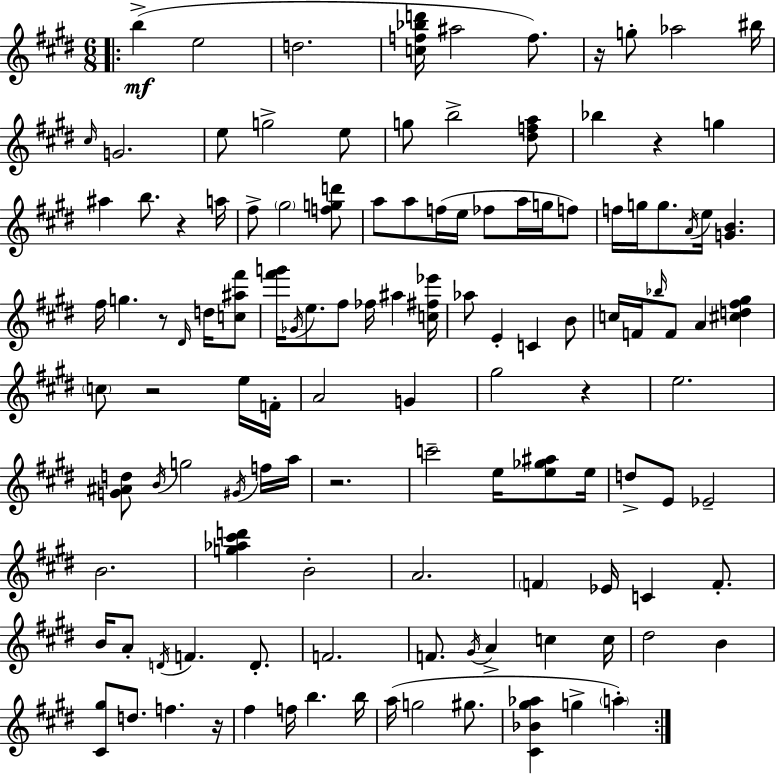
{
  \clef treble
  \numericTimeSignature
  \time 6/8
  \key e \major
  \repeat volta 2 { \bar ".|:" b''4->(\mf e''2 | d''2. | <c'' f'' bes'' d'''>16 ais''2 f''8.) | r16 g''8-. aes''2 bis''16 | \break \grace { cis''16 } g'2. | e''8 g''2-> e''8 | g''8 b''2-> <dis'' f'' a''>8 | bes''4 r4 g''4 | \break ais''4 b''8. r4 a''16 | fis''8-> \parenthesize gis''2 <f'' g'' d'''>8 | a''8 a''8 f''16( e''16 fes''8 a''16 g''16 f''8) | f''16 g''16 g''8. \acciaccatura { a'16 } e''16 <g' b'>4. | \break fis''16 g''4. r8 \grace { dis'16 } d''16 <c'' ais'' fis'''>8 | <fis''' g'''>16 \acciaccatura { ges'16 } e''8. fis''8 fes''16 ais''4 <c'' fis'' ees'''>16 | aes''8 e'4-. c'4 b'8 | c''16 f'16 \grace { bes''16 } f'8 a'4 <cis'' d'' fis'' gis''>4 | \break \parenthesize c''8 r2 e''16 f'16-. | a'2 g'4 | gis''2 r4 | e''2. | \break <g' ais' d''>8 \acciaccatura { b'16 } g''2 \acciaccatura { gis'16 } f''16 a''16 | r2. | c'''2-- e''16 <e'' ges'' ais''>8 e''16 | d''8-> e'8 ees'2-- | \break b'2. | <g'' aes'' cis''' d'''>4 b'2-. | a'2. | \parenthesize f'4 ees'16 c'4 f'8.-. | \break b'16 a'8-. \acciaccatura { d'16 } f'4. d'8.-. | f'2. | f'8. \acciaccatura { gis'16 } a'4-> c''4 c''16 | dis''2 b'4 | \break <cis' gis''>8 d''8. f''4. r16 | fis''4 f''16 b''4. b''16 | a''16( g''2 gis''8. | <cis' bes' gis'' aes''>4 g''4-> \parenthesize a''4-.) | \break }
}